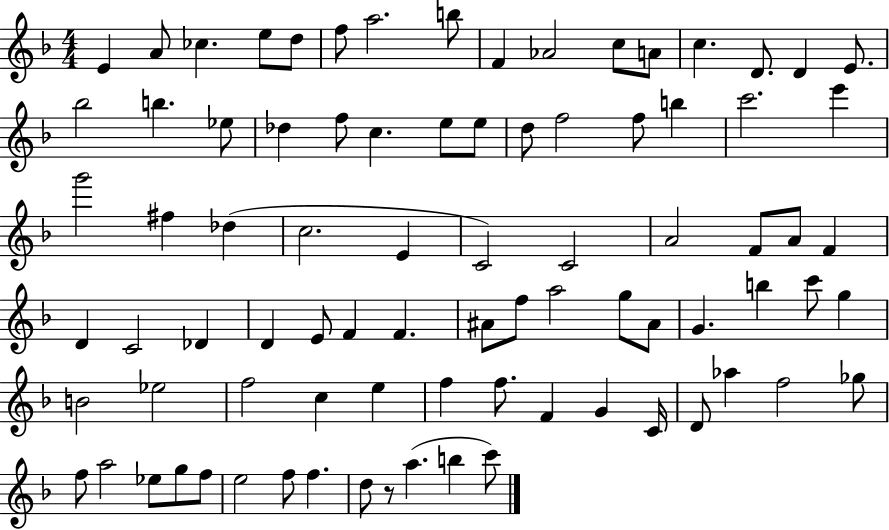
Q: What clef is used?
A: treble